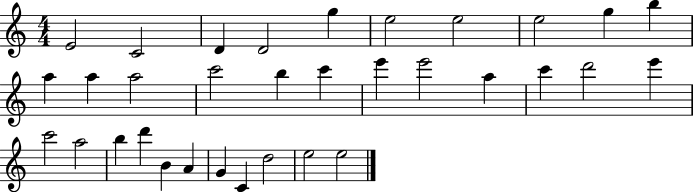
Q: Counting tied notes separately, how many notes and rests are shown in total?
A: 33